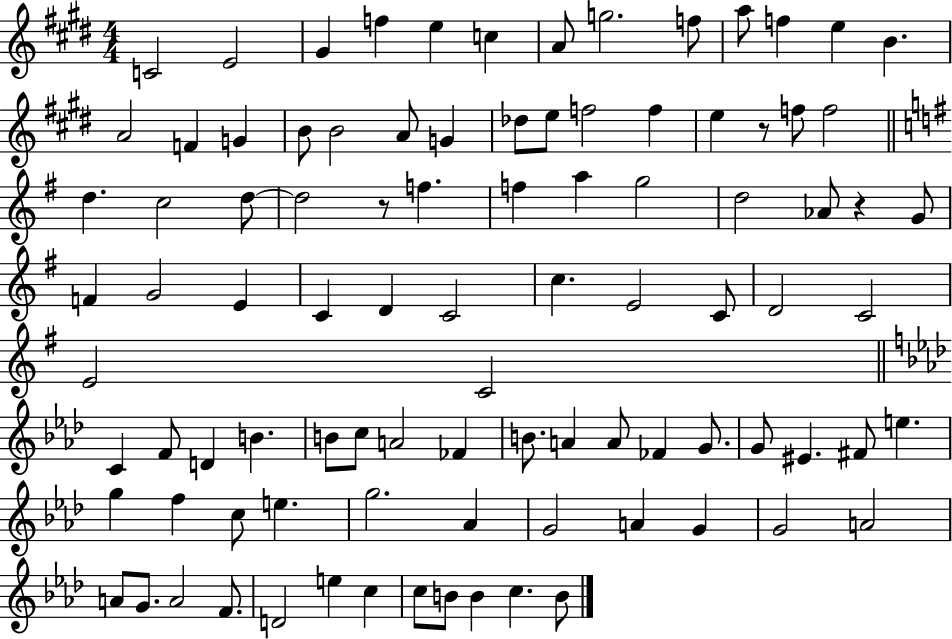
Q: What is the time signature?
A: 4/4